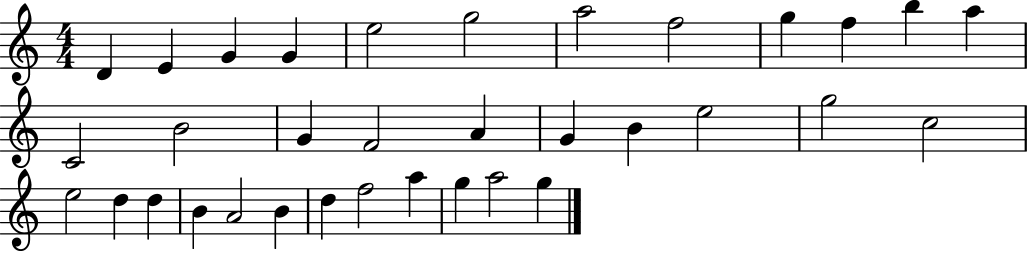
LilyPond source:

{
  \clef treble
  \numericTimeSignature
  \time 4/4
  \key c \major
  d'4 e'4 g'4 g'4 | e''2 g''2 | a''2 f''2 | g''4 f''4 b''4 a''4 | \break c'2 b'2 | g'4 f'2 a'4 | g'4 b'4 e''2 | g''2 c''2 | \break e''2 d''4 d''4 | b'4 a'2 b'4 | d''4 f''2 a''4 | g''4 a''2 g''4 | \break \bar "|."
}